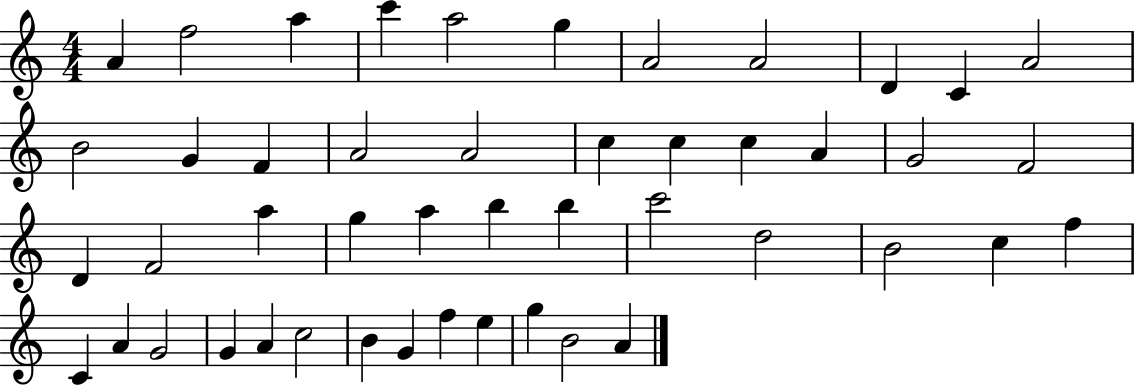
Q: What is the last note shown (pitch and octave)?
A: A4